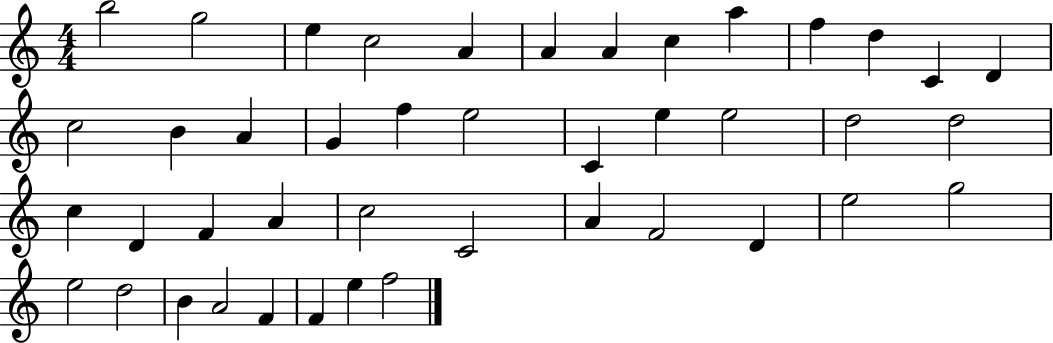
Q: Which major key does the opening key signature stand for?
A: C major